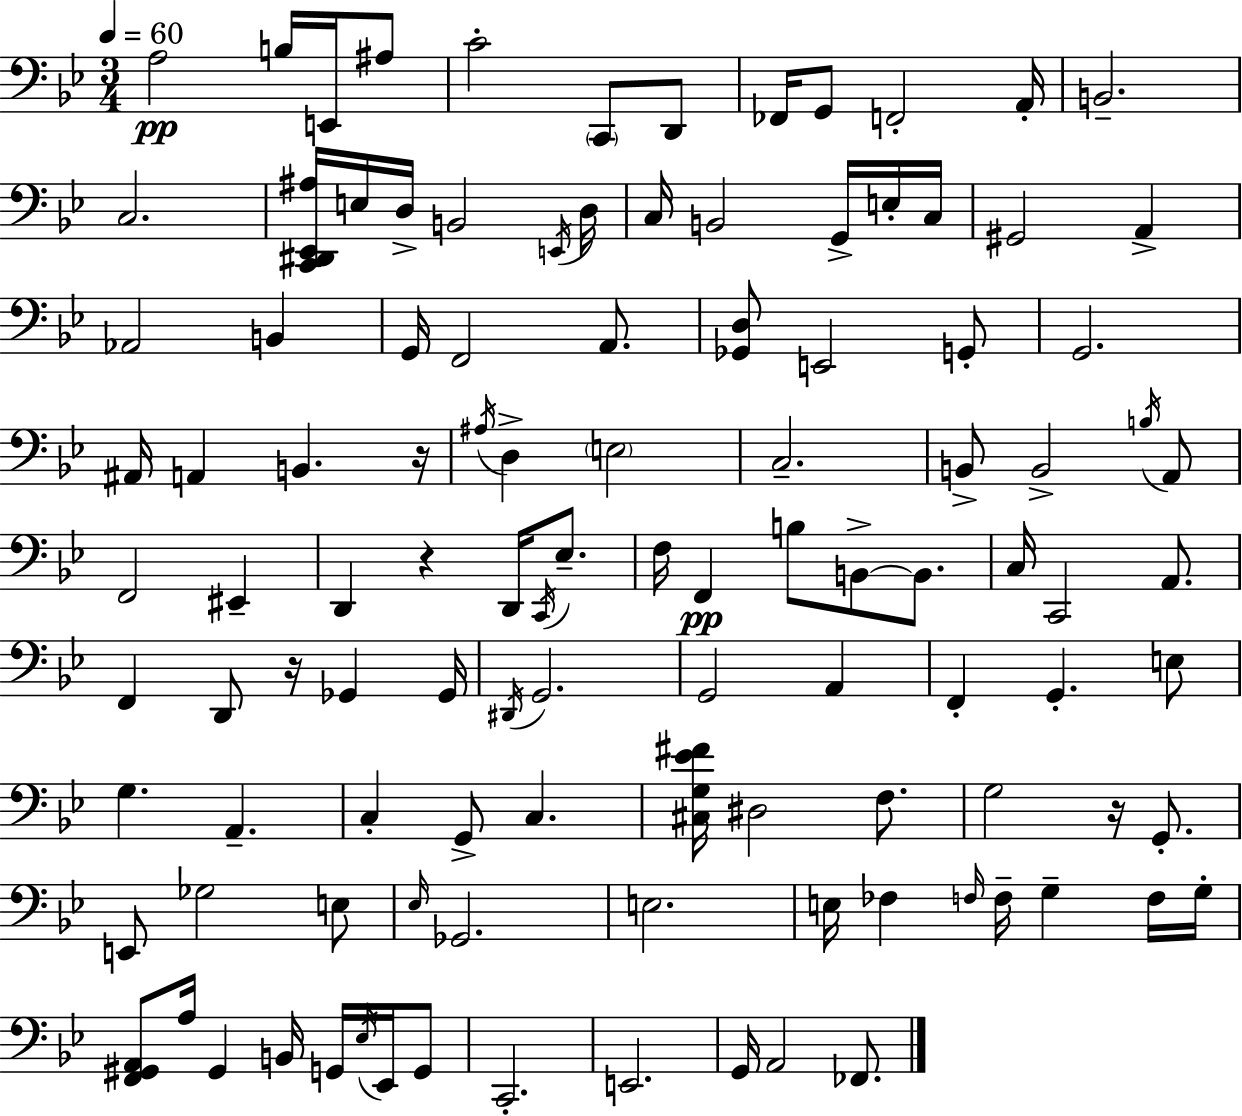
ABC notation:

X:1
T:
M:3/4
L:1/8
Q:1/4=60
K:Gm clef=bass
!pp!A,4 =B,/2 =E,,/2 ^A, | .C4 C,, D,, | _F,,/2 G,, .=F,,4 .A,,/2 | !tenuto!=B,,6 |
C,6 | [C,,^D,,E,,^A,]/2 =E,/2 !accent!=D,/2 =B,,4 {/=E,,/2} =D,/2 | C,/2 =B,,4 !accent!G,,/2 .=E,/2 C,/2 | ^G,,4 !accent!A,,2 |
_A,,4 =B,,2 | G,,/2 F,,4 A,,3/2 | [_G,,D,] =E,,4 .=G,, | G,,6 |
^A,,/2 =A,,2 =B,,3 z/2 | {/^A,/2} !accent!D,2 =E,4 | !tenuto!C,6 | !accent!=B,, !accent!=B,,4 {/=B,/2} A,, |
F,,4 !tenuto!^E,,2 | D,,2 z2 D,,/2 {/C,,/2} !tenuto!E,3/2 | F,/2 !pp!F,,2 =B, !accent!=B,,- =B,,3/2 | C,/2 C,,4 A,,3/2 |
F,,2 D,, z/2 _G,,2 _G,,/2 | {/^D,,/2} G,,6 | G,,4 A,,2 | .F,,2 .G,,3 =E, |
G,3 !tenuto!A,,3 | .C,2 !accent!G,, C,3 | [^C,G,E^F]/2 ^D,4 =F,3/2 | G,4 z/2 .G,,3/2 |
=E,, _G,4 =E, | {E,/2} _G,,6 | =E,6 | =E,/2 _F,2 {=F,/2} !tenuto!=F,/2 !tenuto!G,2 =F,/2 .G,/2 |
[F,,^G,,A,,] A,/2 ^G,,2 =B,,/2 =G,,/2 {/E,/2} E,,/2 =G,, | .C,,6 | =E,,6 | G,,/2 A,,4 _F,,3/2 |]